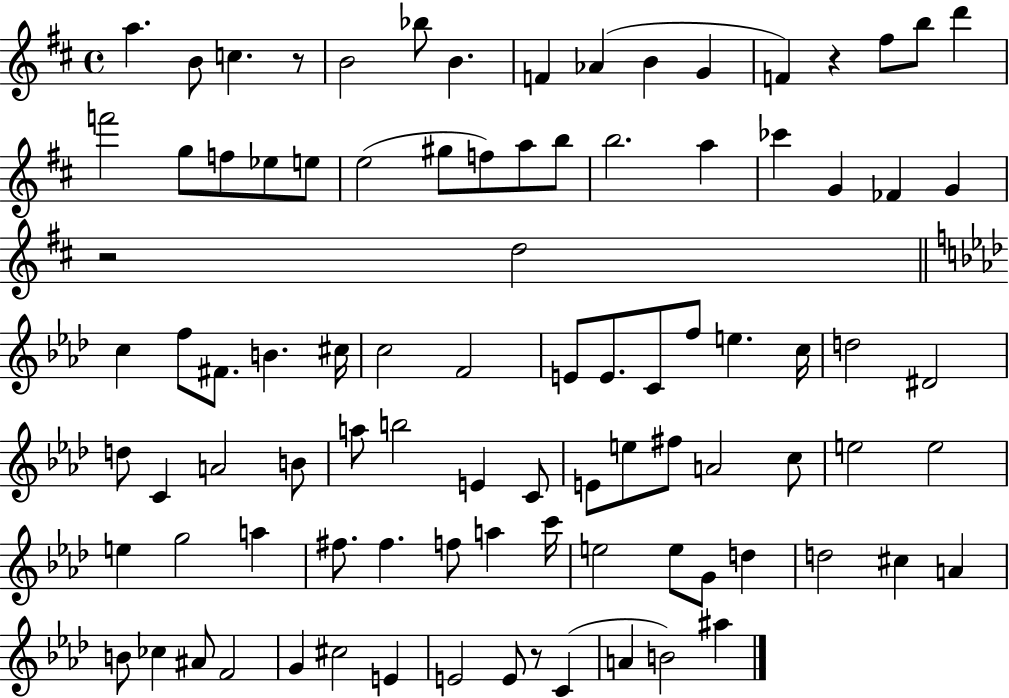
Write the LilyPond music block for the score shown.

{
  \clef treble
  \time 4/4
  \defaultTimeSignature
  \key d \major
  a''4. b'8 c''4. r8 | b'2 bes''8 b'4. | f'4 aes'4( b'4 g'4 | f'4) r4 fis''8 b''8 d'''4 | \break f'''2 g''8 f''8 ees''8 e''8 | e''2( gis''8 f''8) a''8 b''8 | b''2. a''4 | ces'''4 g'4 fes'4 g'4 | \break r2 d''2 | \bar "||" \break \key aes \major c''4 f''8 fis'8. b'4. cis''16 | c''2 f'2 | e'8 e'8. c'8 f''8 e''4. c''16 | d''2 dis'2 | \break d''8 c'4 a'2 b'8 | a''8 b''2 e'4 c'8 | e'8 e''8 fis''8 a'2 c''8 | e''2 e''2 | \break e''4 g''2 a''4 | fis''8. fis''4. f''8 a''4 c'''16 | e''2 e''8 g'8 d''4 | d''2 cis''4 a'4 | \break b'8 ces''4 ais'8 f'2 | g'4 cis''2 e'4 | e'2 e'8 r8 c'4( | a'4 b'2) ais''4 | \break \bar "|."
}